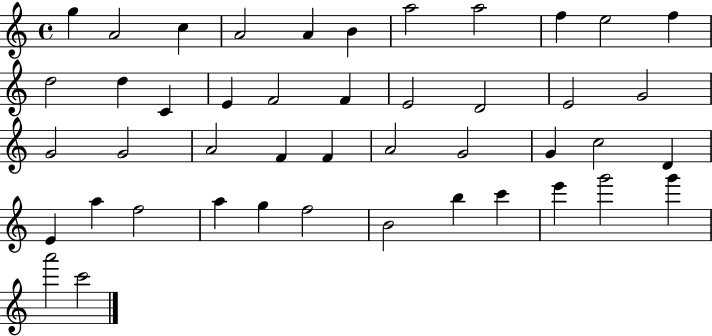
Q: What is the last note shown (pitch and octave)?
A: C6